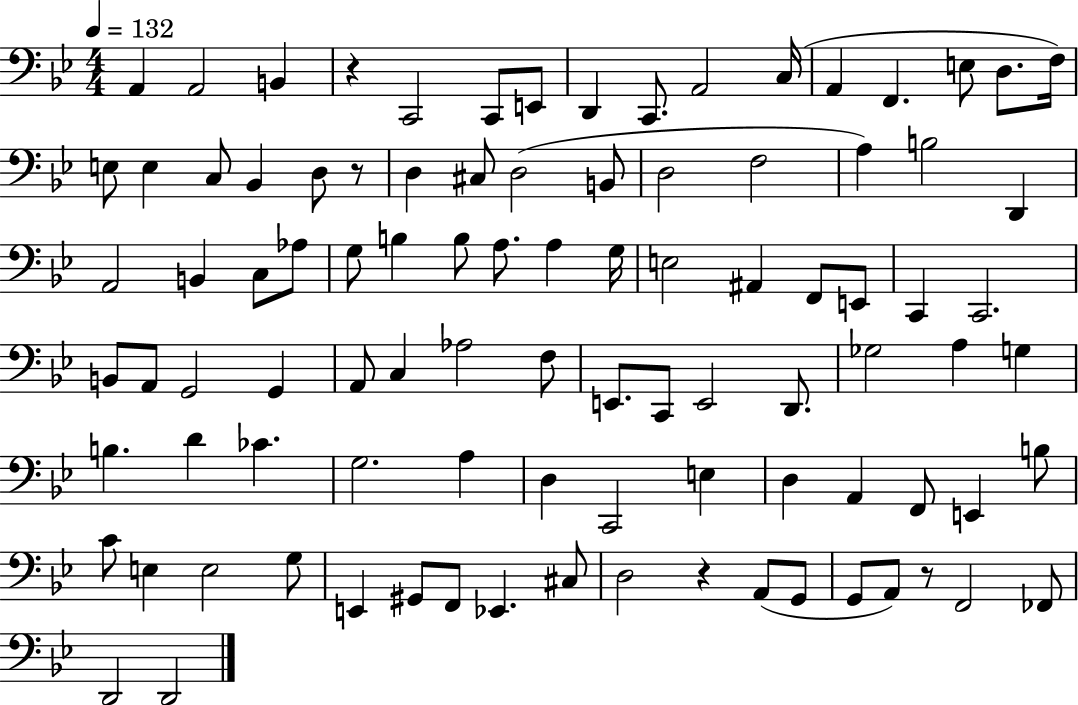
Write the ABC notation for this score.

X:1
T:
M:4/4
L:1/8
Q:1/4=132
K:Bb clef=bass
A,,2 A,,4 =B,,2 | z2 C,,4 C,, =E,, | D,,2 C,,3/2 A,,4 (C,/2 | A,,2 F,,3 =E, D,3/2 F,/2) |
=E, =E,2 C, B,,2 D, z | D,2 ^C, (D,4 =B,, | D,4 F,4 | A,2) =B,4 D,,2 |
A,,4 =B,,2 C, _A, | G, =B,2 =B, A,3/2 A,2 G,/2 | =E,4 ^A,,2 F,, =E,, | C,,2 C,,6 |
=B,, A,, G,,4 G,,2 | A,, C,2 _A,4 F, | =E,,3/2 C,, =E,,4 D,,3/2 | _G,4 A,2 =G,2 |
=B,3 D2 _C3 | G,6 A,2 | D,2 C,,4 =E,2 | D,2 A,,2 F,, =E,,2 =B, |
C =E,2 =E,4 G, | =E,,2 ^G,, F,, _E,,3 ^C, | D,4 z2 (A,, G,, | G,, A,,) z F,,4 _F,, |
D,,4 D,,4 |]